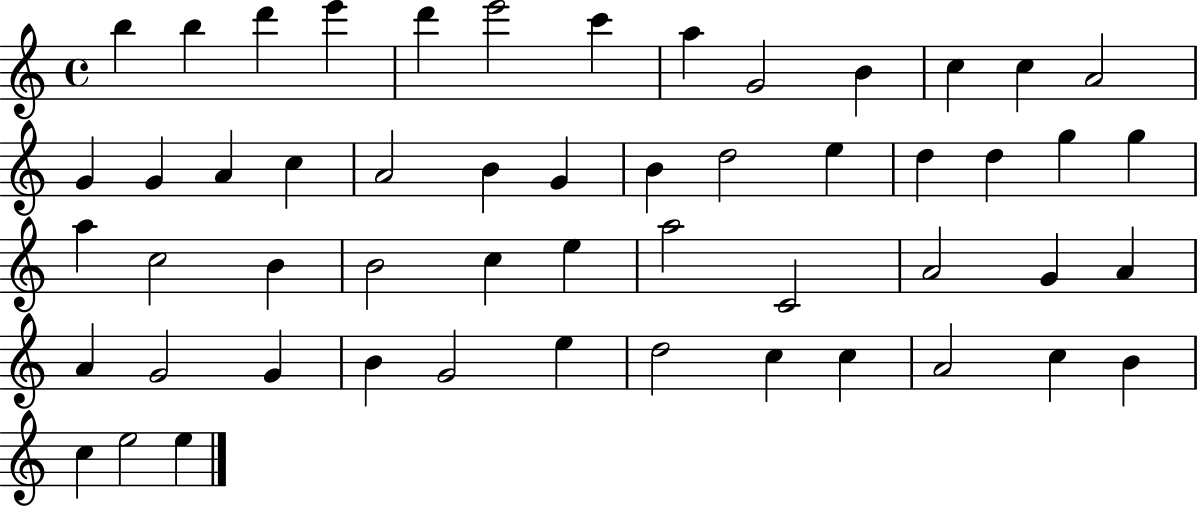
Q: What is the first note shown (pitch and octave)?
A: B5